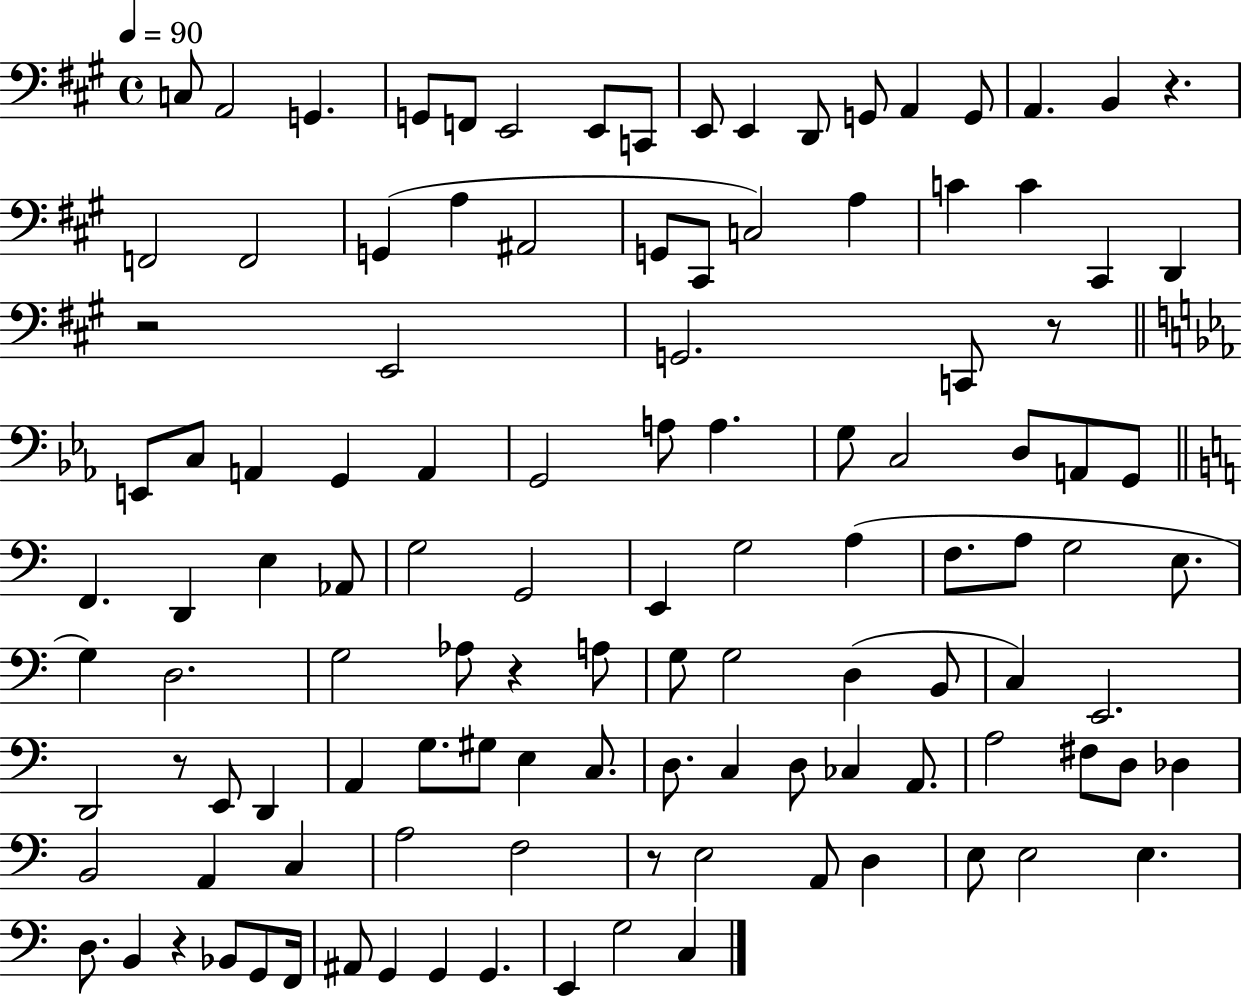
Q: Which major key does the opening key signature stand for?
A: A major